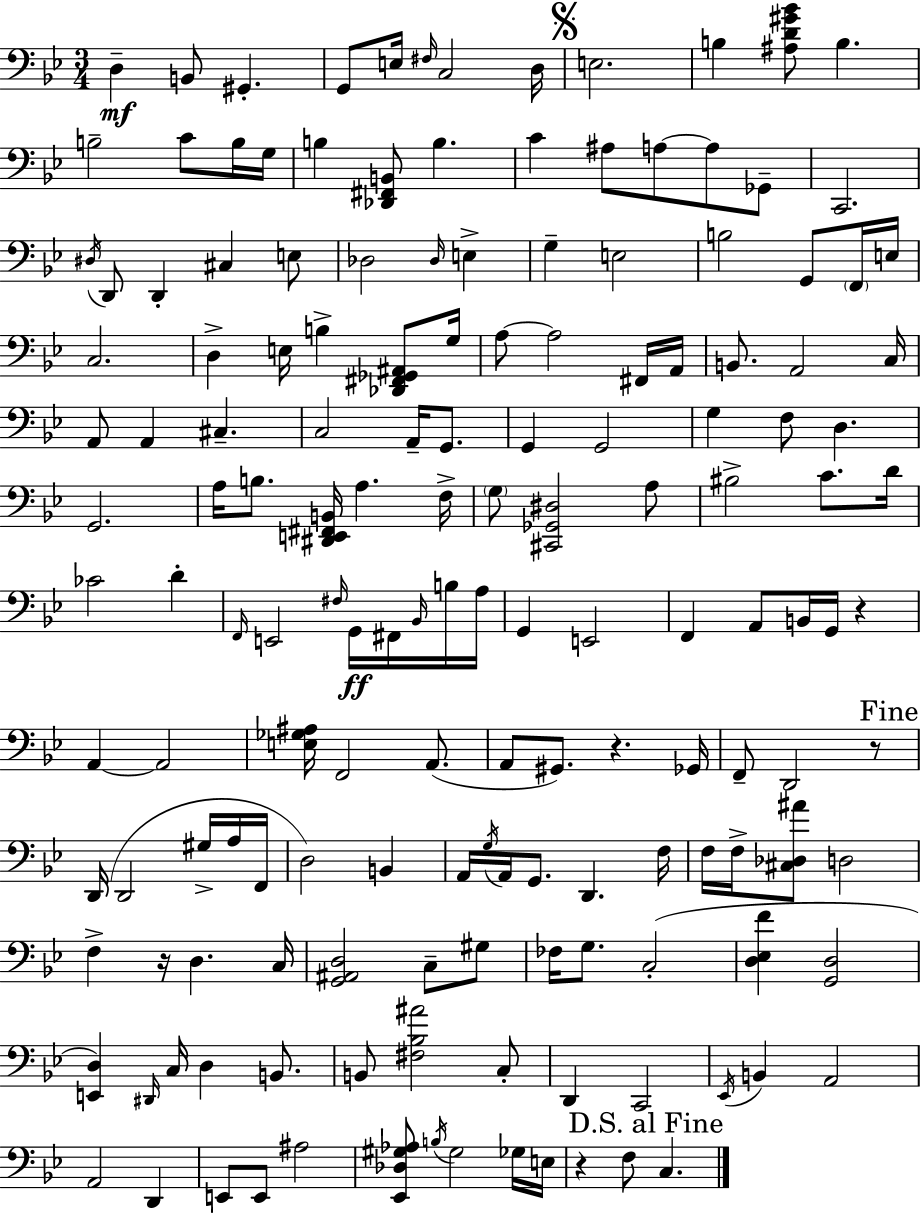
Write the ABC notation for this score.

X:1
T:
M:3/4
L:1/8
K:Gm clef=bass
!mf!!tenuto!D,2 =B,, .^G,,3 | G,, =E,/2 {^F,/2} C,4 D,/2 !segno!| =E,6 | =B,2 [^A,D^G_B] =B,3 |
!tenuto!=B,4 C =B,/2 G,/2 | =B,2 [_D,,^F,,=B,,] =B,3 | C2 ^A, =A,- =A, !tenuto!_G,, | C,,6 |
{/^D,/2} =D,, .=D,,2 ^C,2 =E, | _D,4 {_D,/2} !accent!=E,2 | !tenuto!G,2 =E,4 | =B,4 G,, F,,/2 =E,/2 |
C,6 | !accent!D,2 =E,/2 !accent!=B,2 [_D,,^F,,_G,,^A,,] =G,/2 | A,- A,4 ^F,,/2 A,,/2 | =B,,3/2 A,,4 C,/2 |
A,, A,,2 !tenuto!^C,3 | C,4 !tenuto!A,,/2 G,,3/2 | G,,2 G,,4 | G,2 F, D,3 |
G,,6 | A,/2 =B,3/2 [^D,,=E,,^F,,=B,,]/2 A,3 !accent!=F,/2 | G, [^C,,_G,,^D,]4 A, | !accent!^B,4 C3/2 D/2 |
_C4 .D2 | {F,,/2} =E,,4 {^F,/2} !ff!G,,/2 ^F,,/2 {B,,/2} =B,/2 A,/2 | G,,2 =E,,4 | F,,2 A,, =B,,/2 G,,/2 z2 |
A,,2- A,,4 | [=E,_G,^A,]/2 F,,4 (=A,,3/2 | A,, ^G,,3/2) z3 _G,,/2 | !tenuto!F,, D,,4 z "^Fine"|
(D,,/2 D,,4 !accent!^G,/2 A,/2 F,,/2 | D,4) =B,,2 | A,,/2 {/G,/2} A,,/2 G,,3/2 D,,3 F,/2 | F,/2 !accent!F,/2 [^C,_D,^A] =D,4 |
!accent!F,2 z/2 D,3 C,/2 | [G,,^A,,D,]4 !tenuto!C, ^G, | _F,/2 G,3/2 (.C,4 | [D,E,F]2 [G,,D,]4 |
[=E,,D,]2) {^D,,/2} C,/2 =D,2 =B,,3/2 | =B,, [^F,_B,^A]4 .C, | D,,2 C,,4 | {/E,,/2} =B,,2 A,,4 |
A,,4 D,,2 | =E,, =E,, ^A,4 | [E,,_D,^G,_A,] {/=B,/2} ^G,4 _G,/2 =E,/2 | z2 F, C,3 "^D.S. al Fine"|]